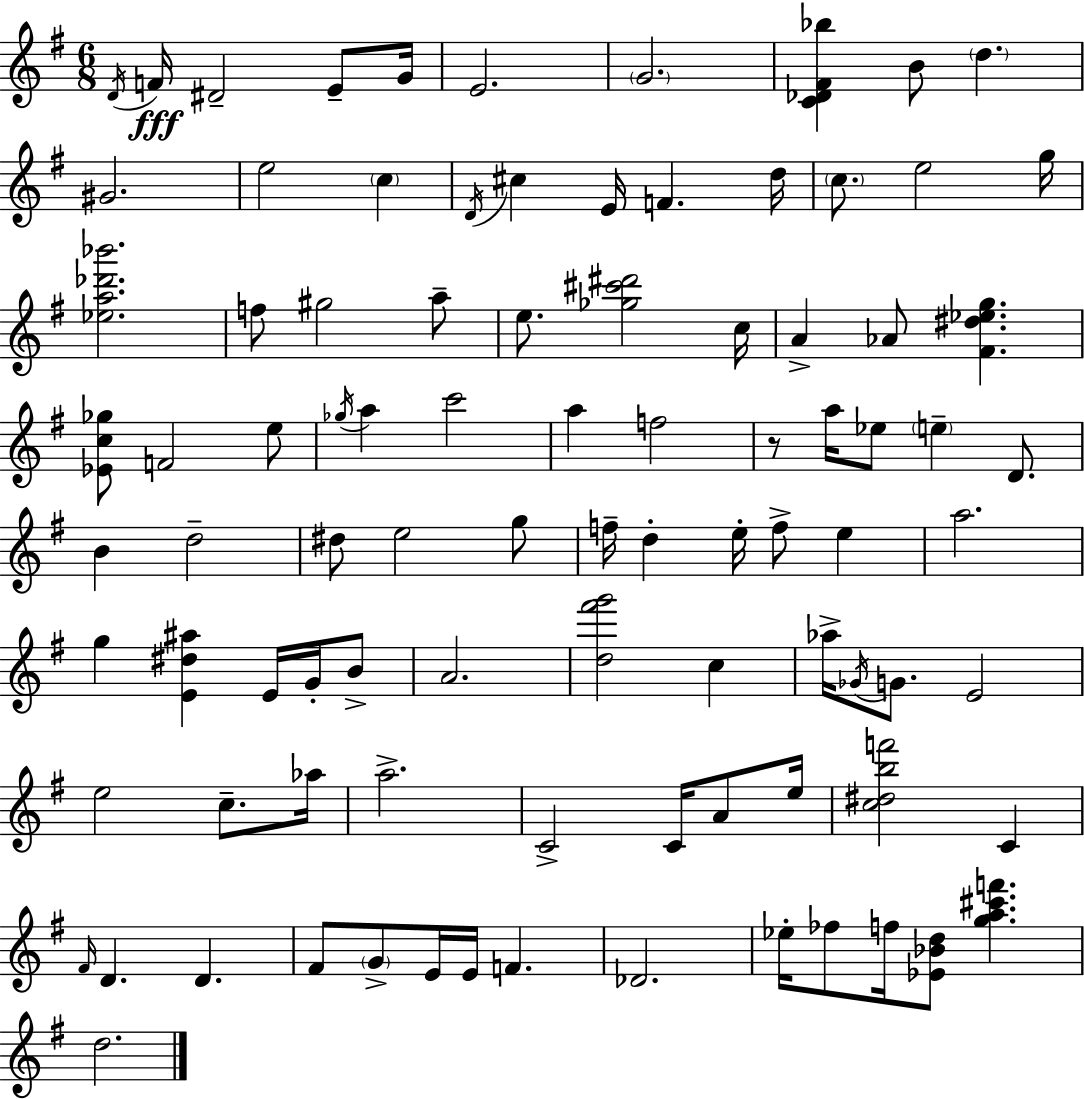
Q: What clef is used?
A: treble